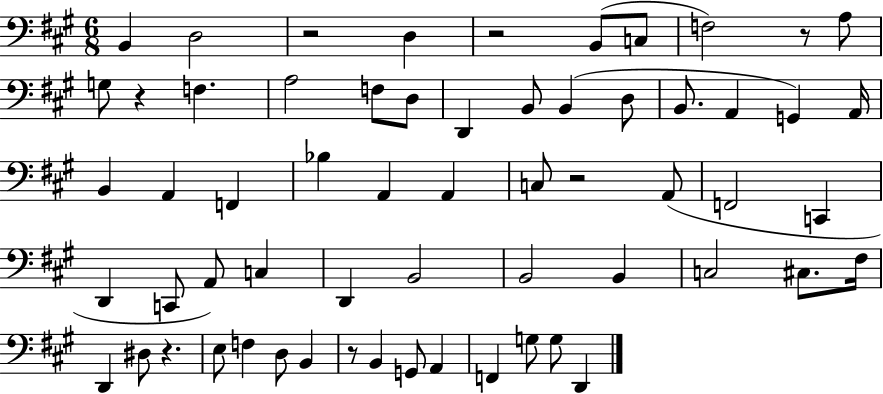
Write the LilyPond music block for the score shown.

{
  \clef bass
  \numericTimeSignature
  \time 6/8
  \key a \major
  b,4 d2 | r2 d4 | r2 b,8( c8 | f2) r8 a8 | \break g8 r4 f4. | a2 f8 d8 | d,4 b,8 b,4( d8 | b,8. a,4 g,4) a,16 | \break b,4 a,4 f,4 | bes4 a,4 a,4 | c8 r2 a,8( | f,2 c,4 | \break d,4 c,8 a,8) c4 | d,4 b,2 | b,2 b,4 | c2 cis8. fis16 | \break d,4 dis8 r4. | e8 f4 d8 b,4 | r8 b,4 g,8 a,4 | f,4 g8 g8 d,4 | \break \bar "|."
}